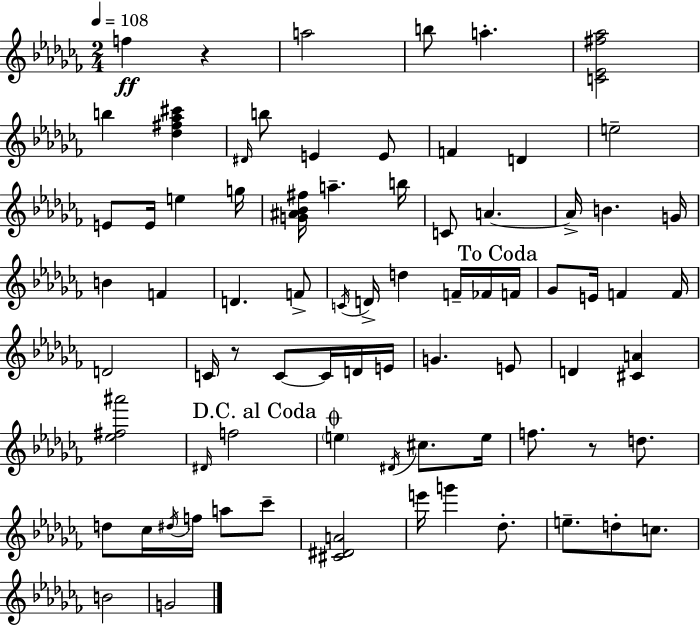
{
  \clef treble
  \numericTimeSignature
  \time 2/4
  \key aes \minor
  \tempo 4 = 108
  f''4\ff r4 | a''2 | b''8 a''4.-. | <c' ees' fis'' aes''>2 | \break b''4 <des'' fis'' aes'' cis'''>4 | \grace { dis'16 } b''8 e'4 e'8 | f'4 d'4 | e''2-- | \break e'8 e'16 e''4 g''16 | <g' ais' bes' fis''>16 a''4.-- b''16 | c'8 a'4.~ | a'16-> b'4. g'16 | \break b'4 f'4 | d'4. f'8-> | \acciaccatura { c'16 } d'16-> d''4 f'16-- fes'16 f'16 | \once \override Score.RehearsalMark.break-visibility = #begin-of-line-invisible \once \override Score.RehearsalMark.self-alignment-X = #RIGHT \mark "To Coda" ges'8 e'16 f'4 f'16 | \break d'2 | c'16 r8 c'8~ c'16 d'16 e'16 | g'4. e'8 | d'4 <cis' a'>4 | \break <ees'' fis'' ais'''>2 | \grace { dis'16 } f''2 | \once \override Score.RehearsalMark.break-visibility = #begin-of-line-invisible \once \override Score.RehearsalMark.self-alignment-X = #RIGHT \mark "D.C. al Coda" <>^\markup { \musicglyph "scripts.coda" } \parenthesize e''4 \acciaccatura { dis'16 } cis''8. e''16 | f''8. r8 d''8. | \break d''8 ces''16 \acciaccatura { dis''16 } f''16 a''8 ces'''8-- | <cis' dis' a'>2 | e'''16 g'''4 des''8.-. | e''8.-- d''8-. c''8. | \break b'2 | g'2 | \bar "|."
}